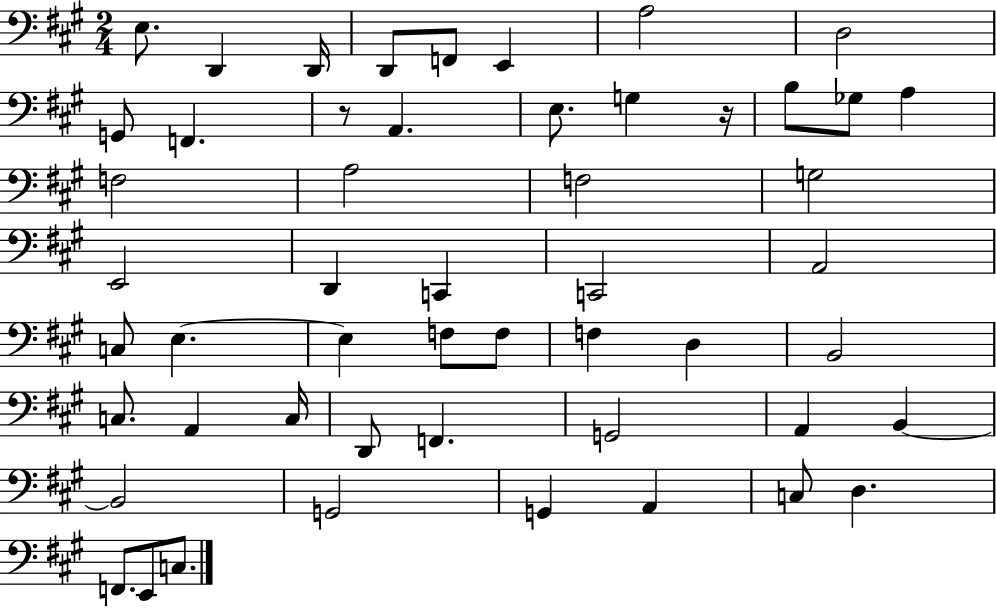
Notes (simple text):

E3/e. D2/q D2/s D2/e F2/e E2/q A3/h D3/h G2/e F2/q. R/e A2/q. E3/e. G3/q R/s B3/e Gb3/e A3/q F3/h A3/h F3/h G3/h E2/h D2/q C2/q C2/h A2/h C3/e E3/q. E3/q F3/e F3/e F3/q D3/q B2/h C3/e. A2/q C3/s D2/e F2/q. G2/h A2/q B2/q B2/h G2/h G2/q A2/q C3/e D3/q. F2/e. E2/e C3/e.